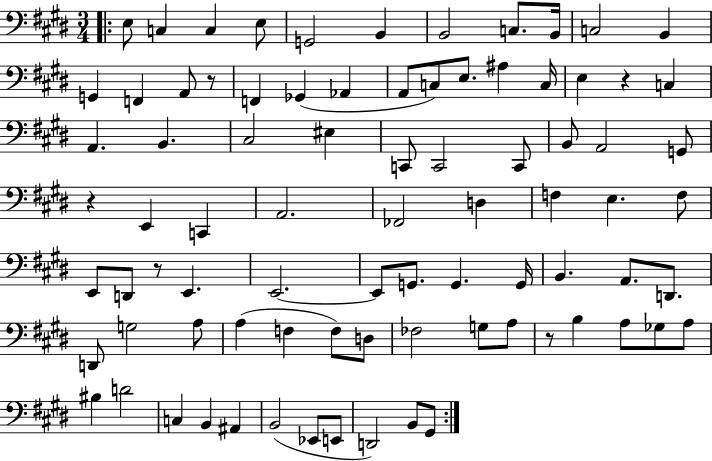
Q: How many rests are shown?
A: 5